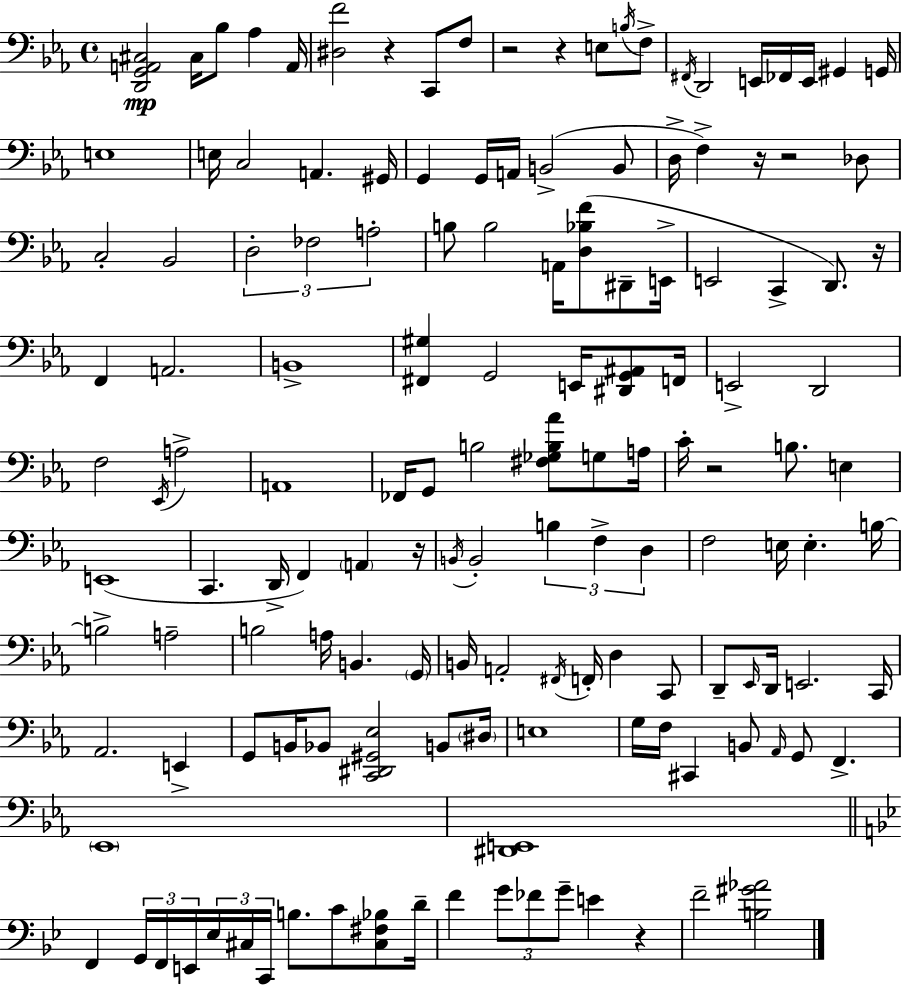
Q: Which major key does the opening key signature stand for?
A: Eb major